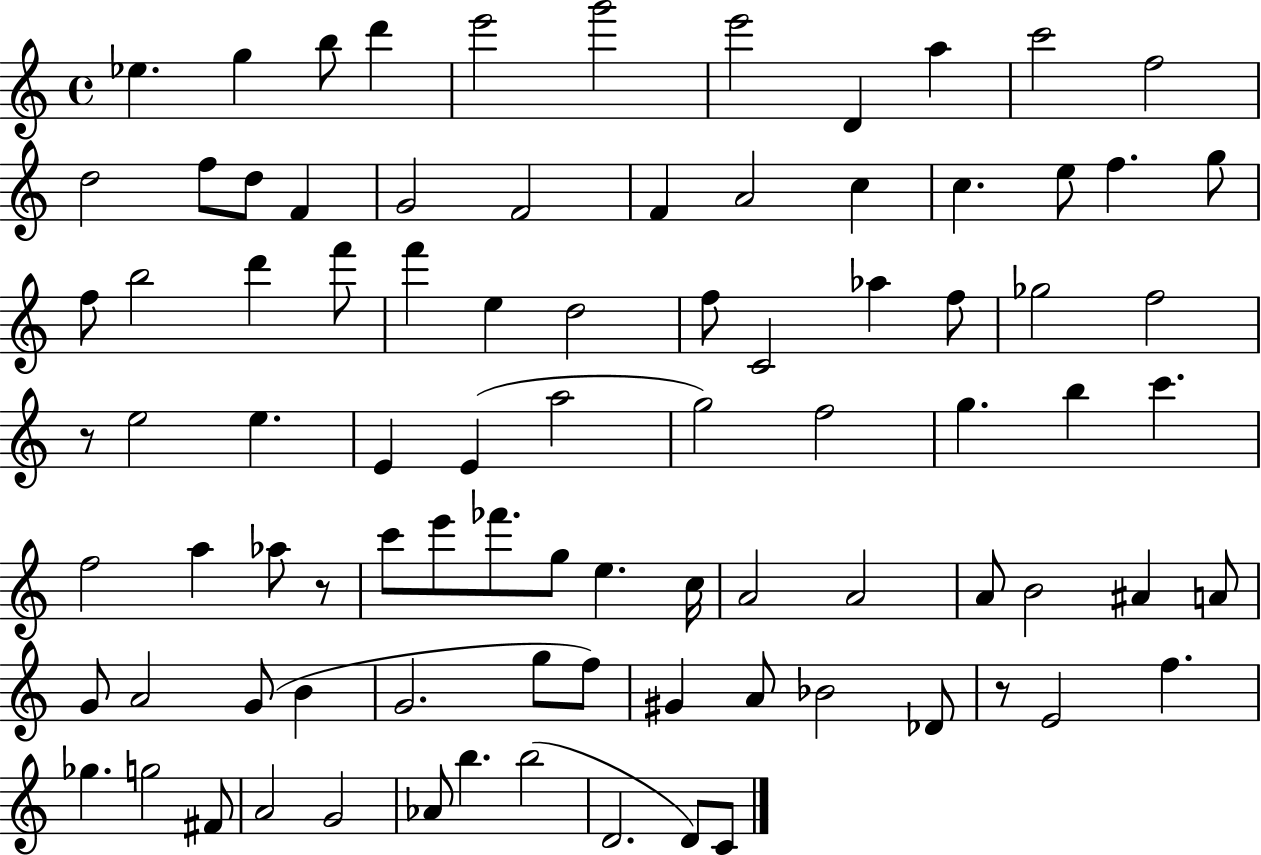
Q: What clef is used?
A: treble